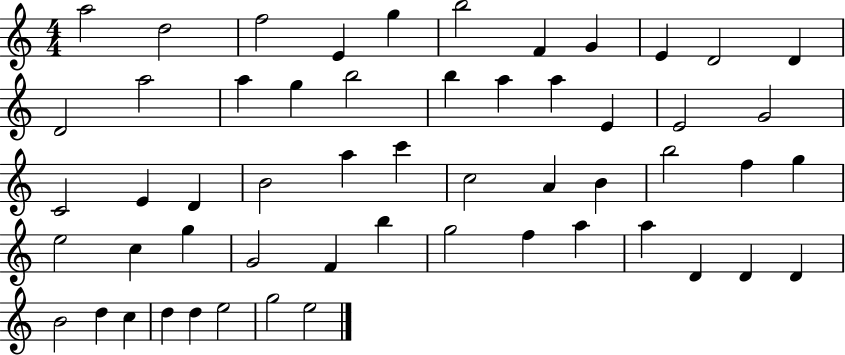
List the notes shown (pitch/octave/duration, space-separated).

A5/h D5/h F5/h E4/q G5/q B5/h F4/q G4/q E4/q D4/h D4/q D4/h A5/h A5/q G5/q B5/h B5/q A5/q A5/q E4/q E4/h G4/h C4/h E4/q D4/q B4/h A5/q C6/q C5/h A4/q B4/q B5/h F5/q G5/q E5/h C5/q G5/q G4/h F4/q B5/q G5/h F5/q A5/q A5/q D4/q D4/q D4/q B4/h D5/q C5/q D5/q D5/q E5/h G5/h E5/h